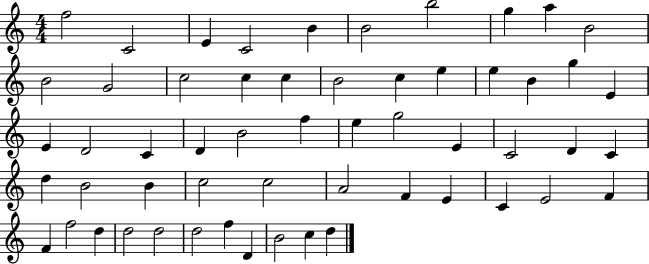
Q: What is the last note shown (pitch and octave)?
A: D5